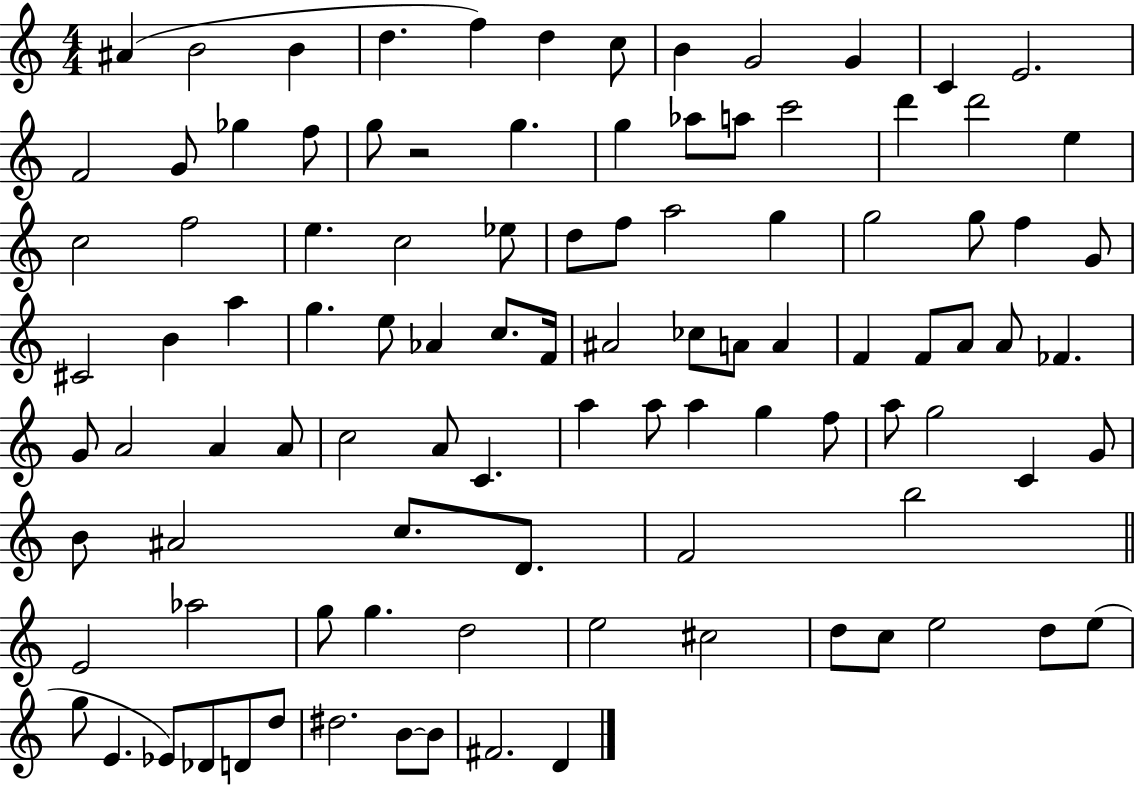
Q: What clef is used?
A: treble